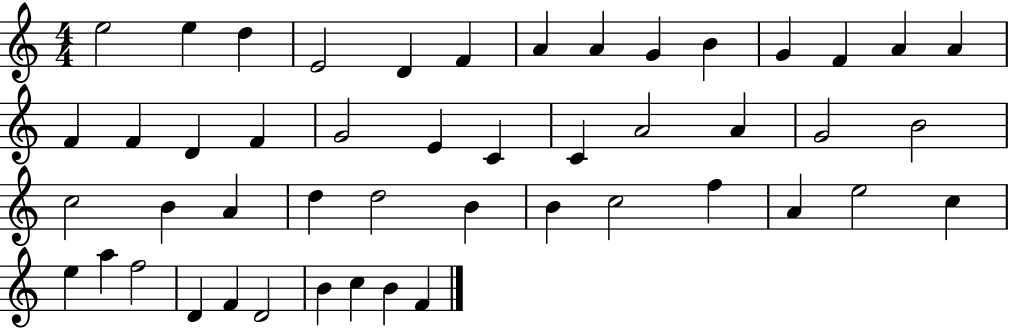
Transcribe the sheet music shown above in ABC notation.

X:1
T:
M:4/4
L:1/8
K:C
e4 e2 d2 | E4 D2 F2 | A2 A2 G2 B2 | G2 F2 A2 A2 |
F2 F2 D2 F2 | G4 E2 C2 | C2 A4 A2 | G4 B4 |
c4 B2 A2 | d2 d4 B2 | B2 c4 f2 | A2 e4 c2 |
e2 a2 f4 | D2 F2 D4 | B2 c2 B2 F2 |]